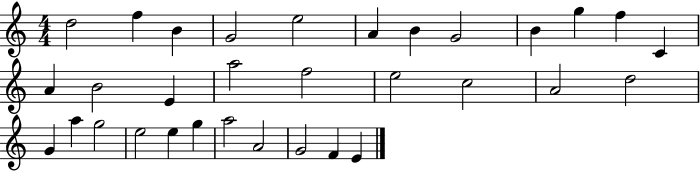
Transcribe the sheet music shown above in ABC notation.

X:1
T:
M:4/4
L:1/8
K:C
d4 f2 B2 | G4 e4 | A2 B2 G4 | B2 g2 f2 C2 |
A2 B4 E2 | a4 f4 | e4 c4 | A4 d4 |
G2 a2 g4 | e4 e2 g2 | a4 A4 | G4 F2 E2 |]